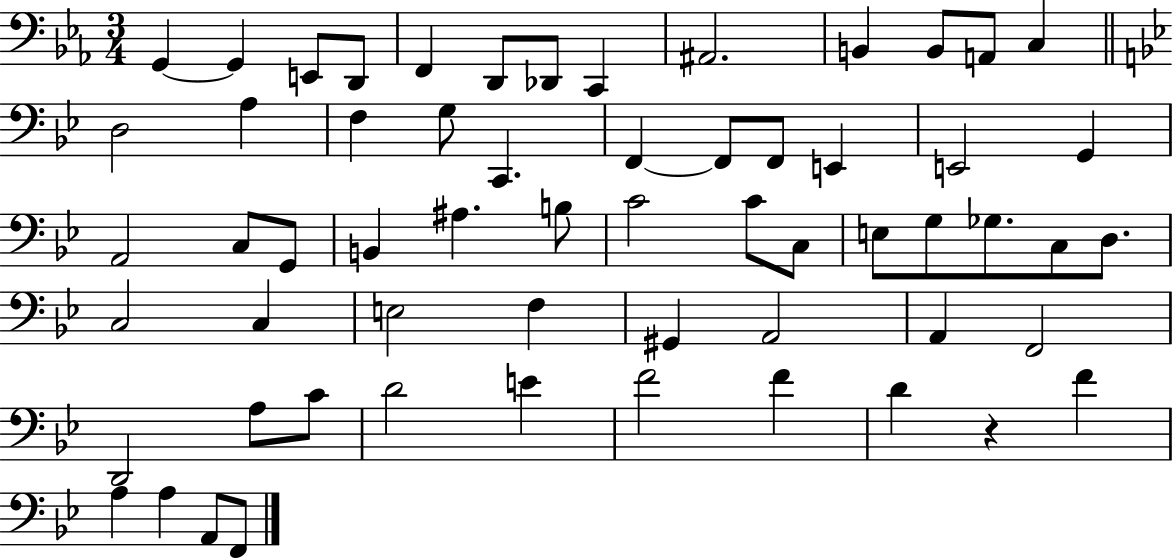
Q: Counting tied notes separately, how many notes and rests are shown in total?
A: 60